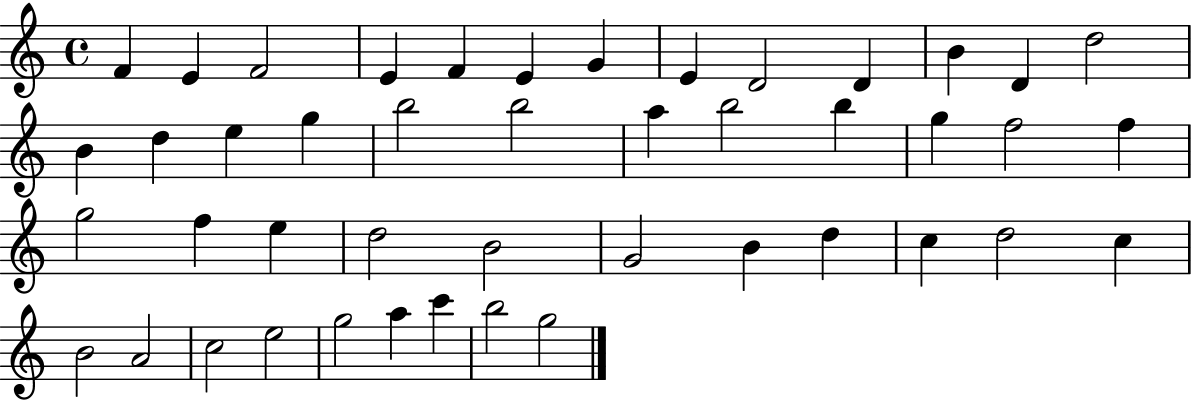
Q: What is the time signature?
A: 4/4